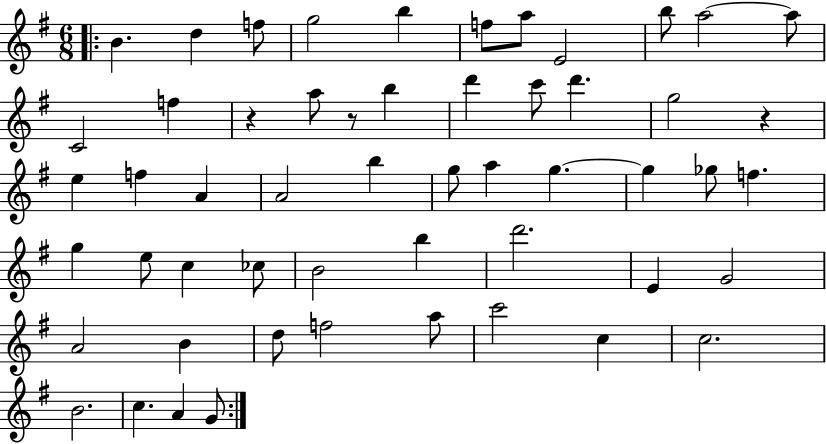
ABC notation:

X:1
T:
M:6/8
L:1/8
K:G
|: B3 d2 =f | g4 b2 | =f a E4 | b a4- a |
C4 =f2 | z2 a z b2 | d'2 c' d'3 | g4 z2 |
e2 =f2 A2 | A4 b2 | g a2 g3- | g2 _g =f3 |
g2 e c2 _c | B4 b2 | d'6 | E2 G4 |
A4 B2 | d =f4 a | c'4 c2 | c6 |
B6 | c3 A2 G :|